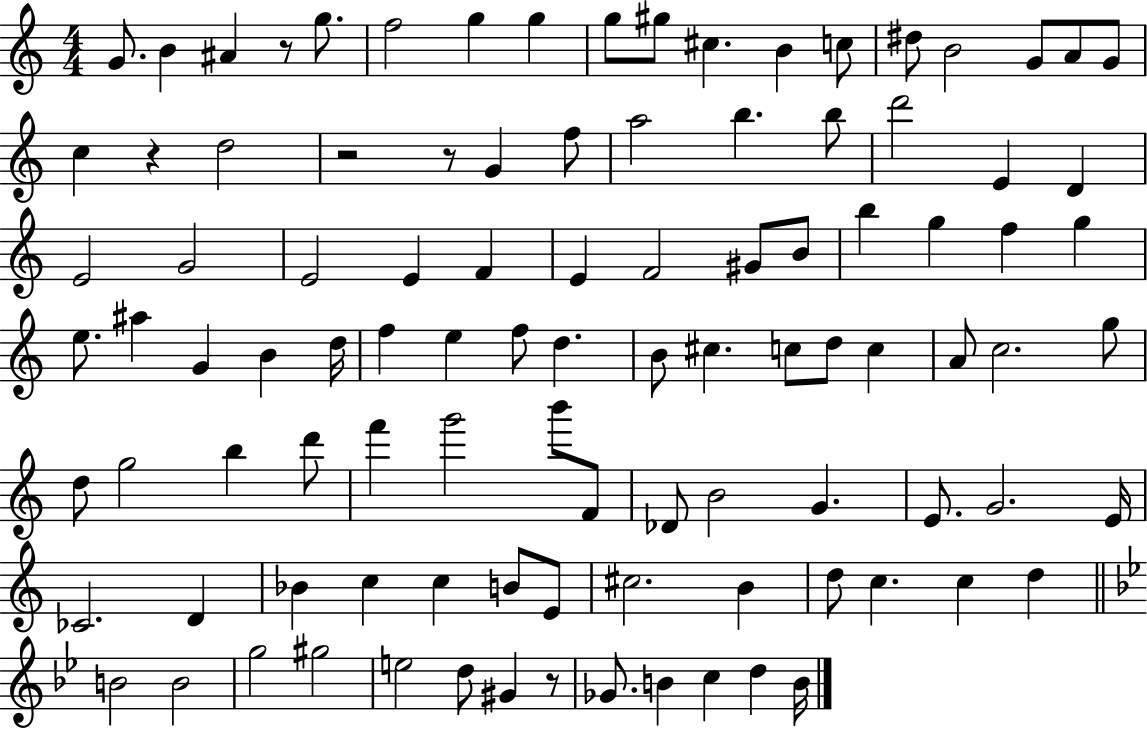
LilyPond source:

{
  \clef treble
  \numericTimeSignature
  \time 4/4
  \key c \major
  g'8. b'4 ais'4 r8 g''8. | f''2 g''4 g''4 | g''8 gis''8 cis''4. b'4 c''8 | dis''8 b'2 g'8 a'8 g'8 | \break c''4 r4 d''2 | r2 r8 g'4 f''8 | a''2 b''4. b''8 | d'''2 e'4 d'4 | \break e'2 g'2 | e'2 e'4 f'4 | e'4 f'2 gis'8 b'8 | b''4 g''4 f''4 g''4 | \break e''8. ais''4 g'4 b'4 d''16 | f''4 e''4 f''8 d''4. | b'8 cis''4. c''8 d''8 c''4 | a'8 c''2. g''8 | \break d''8 g''2 b''4 d'''8 | f'''4 g'''2 b'''8 f'8 | des'8 b'2 g'4. | e'8. g'2. e'16 | \break ces'2. d'4 | bes'4 c''4 c''4 b'8 e'8 | cis''2. b'4 | d''8 c''4. c''4 d''4 | \break \bar "||" \break \key g \minor b'2 b'2 | g''2 gis''2 | e''2 d''8 gis'4 r8 | ges'8. b'4 c''4 d''4 b'16 | \break \bar "|."
}